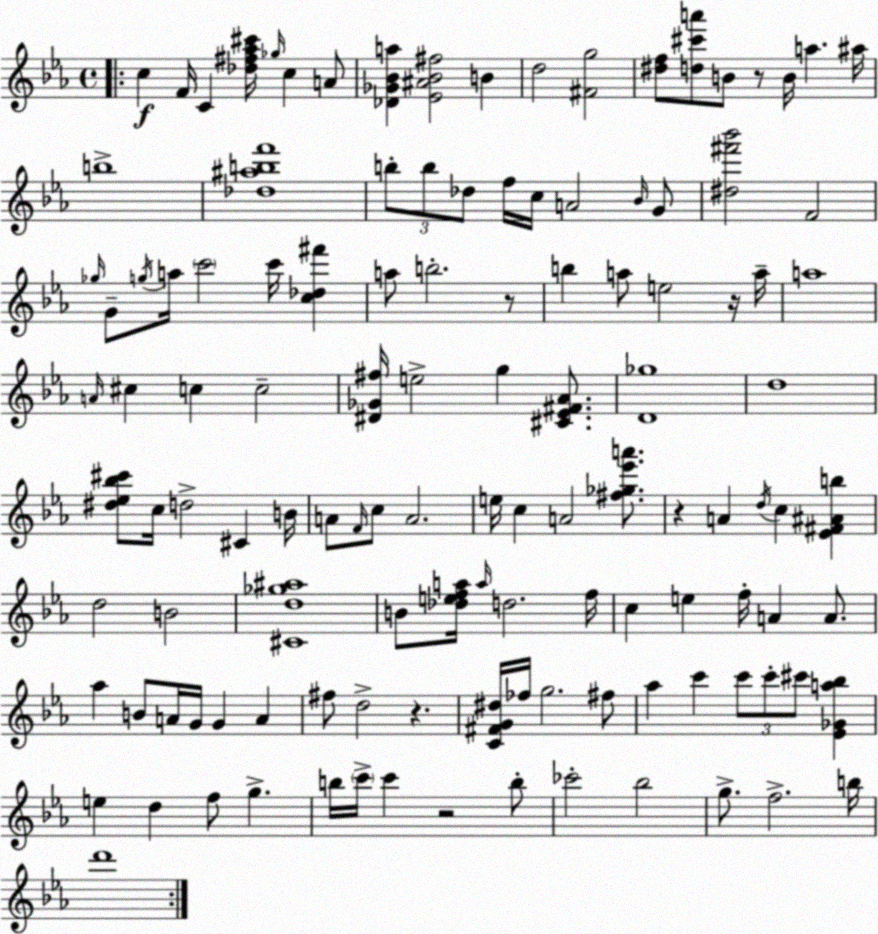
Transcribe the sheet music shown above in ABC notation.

X:1
T:
M:C
L:1/8
K:Cm
|: !f!c2 F/2 C2 [_d^fa^c']/2 {_g/2} =c2 =A | [_D_GB=a]2 [E^AB^f]4 =B2 | d4 [^Fg]4 | [^df] [=d^c'=a'] =B z =B/2 =a3 ^a/2 |
!accent!=b8 | [_d^a=bf']8 | (3.=b =b _d f/2 c/2 =A4 {_B/2} G | [^d^f'b']4 =F4 |
{_g/2} !tenuto!=G {/=g/2} =a/2 c'4 c'/2 [c_d^f']2 | =a .=b6 z | =b2 =a =e4 z/2 !tenuto!=a/2 | =a8 |
{=A/2} ^c2 =c2 !tenuto!=c4 | [^D_G^f]/2 !accent!=e4 =g2 [^C_E^FA]3/2 | [D_g]8 | d8 |
[^deb^c'] =c/2 !accent!=d4 ^C2 =B/2 | =A {F/2} c =A6 | =e/2 c2 =A4 [^f_g_e'=a']3/2 | z2 =A2 {/d/2} c2 [E^F^A=b]2 |
d4 =B4 | [^Cd_g^a]8 | =B [_d=ef=a]/2 {=a/2} =d6 f/2 | c2 =e2 .f/2 =A2 =A3/2 |
a2 =B =A/2 G/2 G2 =A2 | ^f !accent!d4 z3 | [C^FG^d]/2 _f/2 g6 ^f | a2 c'2 (3c' .c' ^c' [E_G=ab]2 |
=e2 d2 f !accent!g3 | =b/2 !accent!c'/2 c'2 z4 .=b | ._c'4 b4 | !accent!g3/2 !accent!f6 =b/2 |
d'8 :|